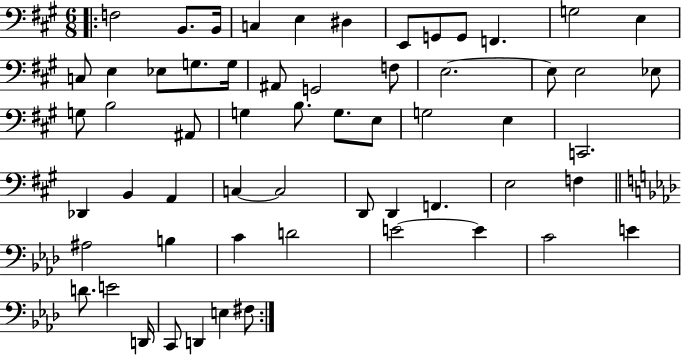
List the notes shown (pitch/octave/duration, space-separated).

F3/h B2/e. B2/s C3/q E3/q D#3/q E2/e G2/e G2/e F2/q. G3/h E3/q C3/e E3/q Eb3/e G3/e. G3/s A#2/e G2/h F3/e E3/h. E3/e E3/h Eb3/e G3/e B3/h A#2/e G3/q B3/e. G3/e. E3/e G3/h E3/q C2/h. Db2/q B2/q A2/q C3/q C3/h D2/e D2/q F2/q. E3/h F3/q A#3/h B3/q C4/q D4/h E4/h E4/q C4/h E4/q D4/e. E4/h D2/s C2/e D2/q E3/q F#3/e